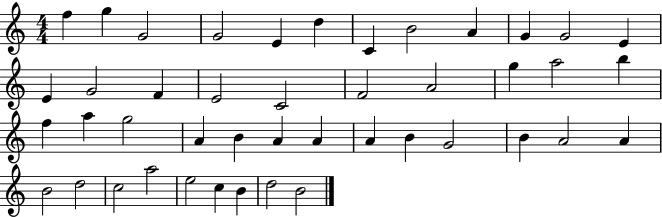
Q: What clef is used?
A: treble